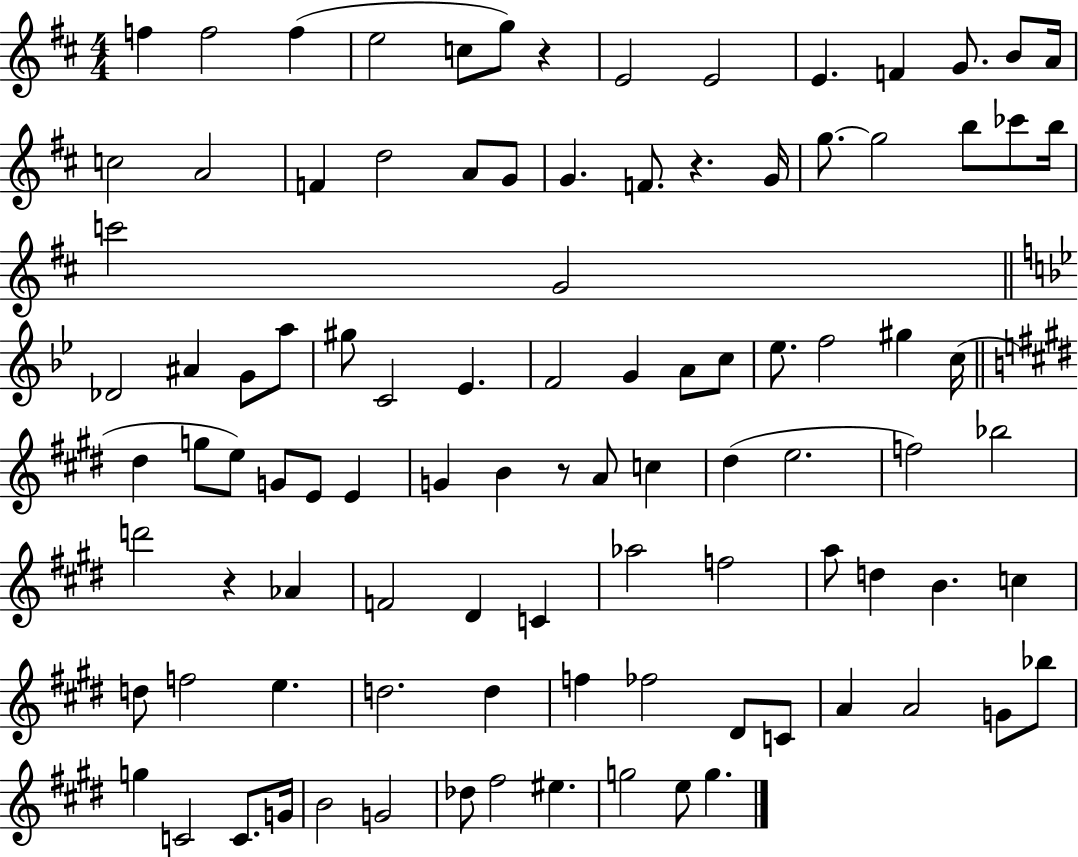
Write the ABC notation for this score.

X:1
T:
M:4/4
L:1/8
K:D
=f2 =f4 (=f2 | e4 =c g) z2 | E4 E4 | E3 =F2 G3/2 B A/2 |
=c4 A4 | =F2 d4 A G | G3 =F3/2 z3 G/2 | g3/2- g4 b _c' b/2 |
=c'4 G4 ||
K:Bb
_D4 ^A2 G =a | ^g C4 E3 | F4 G2 A c | e3/2 f4 ^g2 (c/2 ||
K:E
d2 =g e) =G E E2 | =G2 B2 z A =c2 | (d2 e6 | =f4) _b4 |
=d'4 z2 _A2 | =F4 D2 =C2 | _a4 =f4 | a =d2 B3 =c2 |
=d =f4 e3 | =d6 =d2 | =f2 _f4 D =C | A2 A4 =G _b |
=g2 =C4 =C3/2 =G/2 | B4 =G4 | _d f4 ^e3 | =g4 e =g3 |]